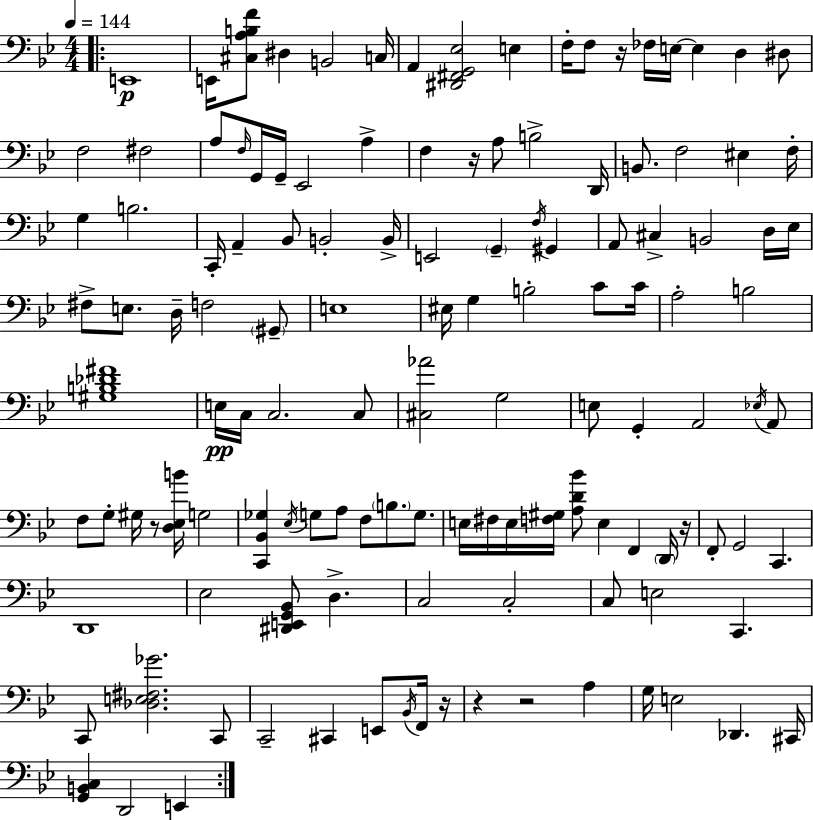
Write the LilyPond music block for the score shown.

{
  \clef bass
  \numericTimeSignature
  \time 4/4
  \key bes \major
  \tempo 4 = 144
  \repeat volta 2 { \bar ".|:" e,1\p | e,16 <cis a b f'>8 dis4 b,2 c16 | a,4 <dis, fis, g, ees>2 e4 | f16-. f8 r16 fes16 e16~ e4 d4 dis8 | \break f2 fis2 | a8 \grace { f16 } g,16 g,16-- ees,2 a4-> | f4 r16 a8 b2-> d,16 | b,8. f2 eis4 f16-. | \break g4 b2. | c,16-. a,4-- bes,8 b,2-. b,16-> | e,2 \parenthesize g,4-- \acciaccatura { f16 } gis,4 | a,8 cis4-> b,2 d16 ees16 | \break fis8-> e8. d16-- f2 \parenthesize gis,8-- | e1 | eis16 g4 b2-. c'8 c'16 | a2-. b2 | \break <gis b des' fis'>1 | e16\pp c16 c2. c8 | <cis aes'>2 g2 | e8 g,4-. a,2 \acciaccatura { ees16 } a,8 | \break f8 g8-. gis16 r8 <d ees b'>16 g2 | <c, bes, ges>4 \acciaccatura { ees16 } g8 a8 f8 \parenthesize b8. g8. | e16 fis16 e16 <f gis>16 <a d' bes'>8 e4 f,4 \parenthesize d,16 r16 | f,8-. g,2 c,4. | \break d,1 | ees2 <dis, e, g, bes,>8 d4.-> | c2 c2-. | c8 e2 c,4. | \break c,8 <des e fis ges'>2. c,8 | c,2-- cis,4 e,8 \acciaccatura { bes,16 } f,16 r16 | r4 r2 a4 | g16 e2 des,4. cis,16 | \break <g, b, c>4 d,2 e,4 | }
}